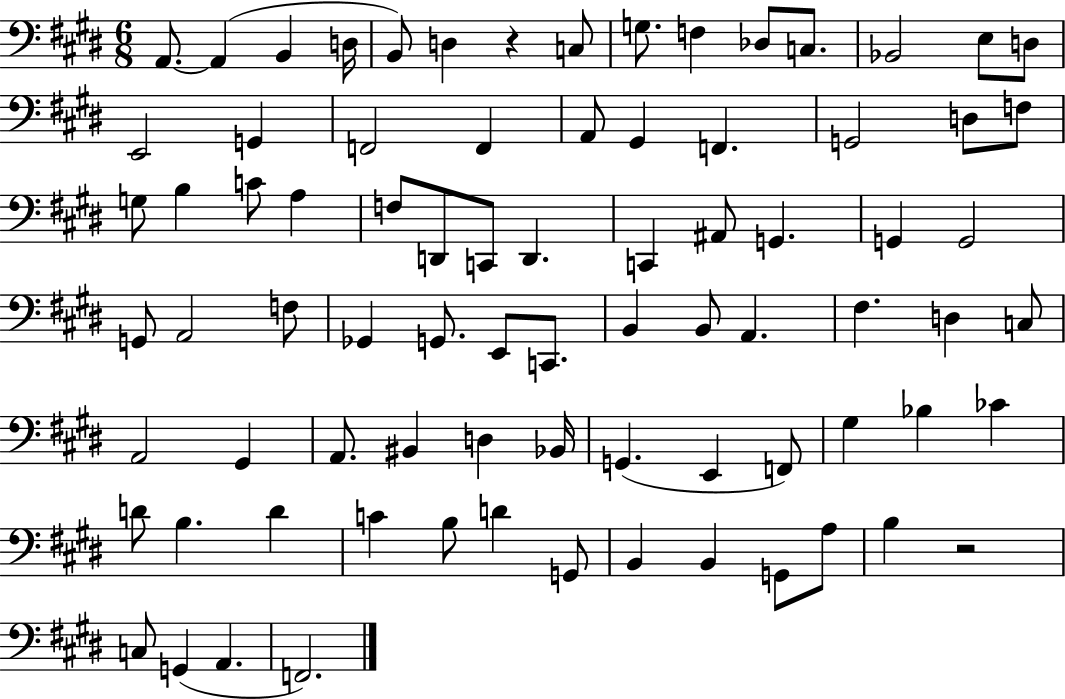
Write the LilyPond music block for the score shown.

{
  \clef bass
  \numericTimeSignature
  \time 6/8
  \key e \major
  a,8.~ a,4( b,4 d16 | b,8) d4 r4 c8 | g8. f4 des8 c8. | bes,2 e8 d8 | \break e,2 g,4 | f,2 f,4 | a,8 gis,4 f,4. | g,2 d8 f8 | \break g8 b4 c'8 a4 | f8 d,8 c,8 d,4. | c,4 ais,8 g,4. | g,4 g,2 | \break g,8 a,2 f8 | ges,4 g,8. e,8 c,8. | b,4 b,8 a,4. | fis4. d4 c8 | \break a,2 gis,4 | a,8. bis,4 d4 bes,16 | g,4.( e,4 f,8) | gis4 bes4 ces'4 | \break d'8 b4. d'4 | c'4 b8 d'4 g,8 | b,4 b,4 g,8 a8 | b4 r2 | \break c8 g,4( a,4. | f,2.) | \bar "|."
}